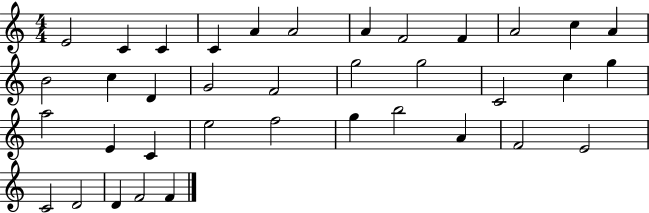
X:1
T:
M:4/4
L:1/8
K:C
E4 C2 C2 | C2 A2 A4 | A2 F4 F2 | A4 c2 A2 |
B4 c2 D2 | G4 F4 | g4 g4 | C4 c2 g2 |
a4 E2 C2 | e4 f4 | g2 b4 A2 | F4 E4 |
C4 D4 | D2 F4 F2 |]